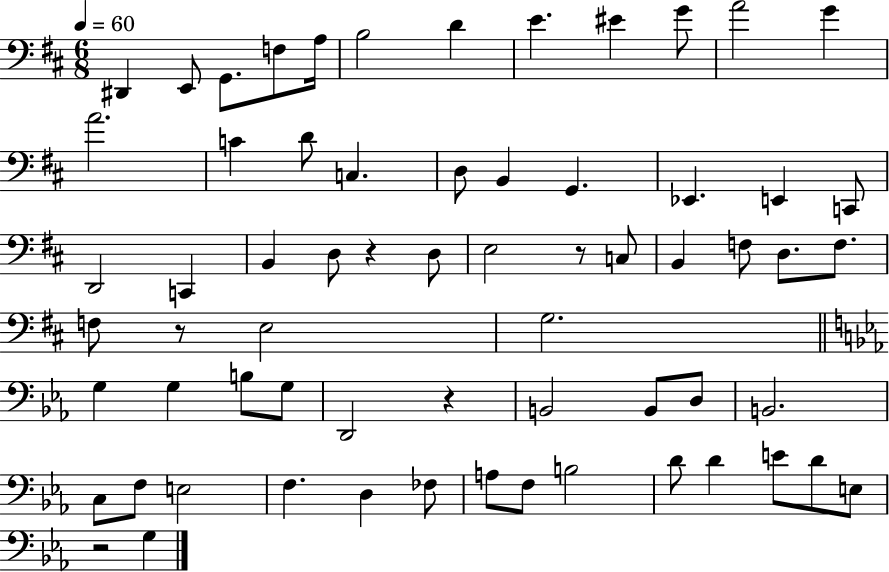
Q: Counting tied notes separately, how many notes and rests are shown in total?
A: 65